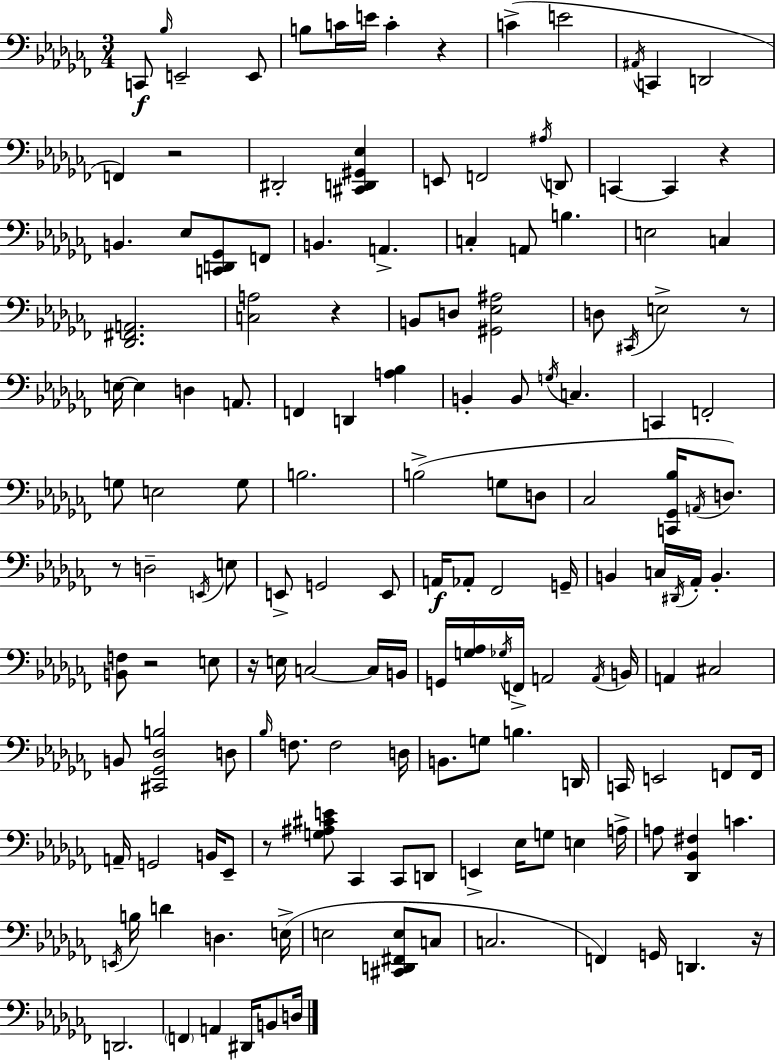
X:1
T:
M:3/4
L:1/8
K:Abm clef=bass
!f!=C,, {B,/2} !tenuto!=E,,4 =E,, | =B, =C/2 =E/2 .=C2 z2 | (!accent!=C2 =E4 | {/^A,,/2} =C,,2 =D,,4 |
=F,,2) z4 | .^D,,4 [^C,,=D,,^G,,E,]2 | =E,, =F,,4 {/^A,/2} =D,, | =C,,2- =C,,2 z2 |
=B,,3 E, [=C,,=D,,G,,] =F,, | =B,,3 !accent!=A,,3 | .=C,2 =A,, =B,3 | =E,4 =C,2 |
[D,,^F,,=A,,]6 | [=C,=A,]4 z2 | =B,, =D, [^G,,E,^A,]4 | =D, {/^C,,/2} !accent!=E,4 z |
=E,/2- =E,2 =D,2 =A,,3/2 | =F,,2 =D,,2 [=A,B,]2 | .=B,,2 =B,, {/=G,/2} =C,3 | =C,,2 .=F,,4 |
=G, =E,4 =G, | =B,6 | (!accent!=B,4 =G, =D, | C,4 [=C,,G,,B,]/2 {/=A,,/2} =D,3/2) |
z !tenuto!=D,4 {/=E,,/2} =E, | !accent!=E,, =G,,4 =E,, | !f!=A,,/2 ._A,, F,,4 !tenuto!=G,,/2 | =B,,2 =C,/2 {/^D,,/2} .A,,/2 .=B,,3 |
[=B,,=F,] z4 =E, | z/2 =E,/2 =C,4- =C,/2 =B,,/2 | =G,,/2 [=G,A,]/2 {/_G,/2} !accent!=F,,/2 =A,,4 {/=A,,/2} =B,,/2 | =A,,2 ^C,4 |
=B,, [^C,,G,,D,=B,]4 =D, | {B,/2} =F,3/2 =F,4 =D,/2 | =B,,3/2 =G, =B,3 =D,,/2 | =C,,/2 =E,,4 =F,, =F,,/2 |
!tenuto!=A,,/2 =G,,4 =B,,/2 !tenuto!E,, | z [=G,^A,^C=E] _C,,2 _C,, =D,, | !accent!=E,,2 _E,/2 =G, =E,2 !accent!=A,/2 | =A, [D,,B,,^F,]2 =C3 |
{/=E,,/2} =B,/2 =D2 =D,3 (!accent!=E,/2 | =E,4 [^C,,=D,,^F,,=E,] =C, | =C,6 | =F,,2) =G,,/2 =D,,3 z/2 |
=D,,6 | =F,,2 =A,,2 ^D,,/2 =B,, =D,/2 |]